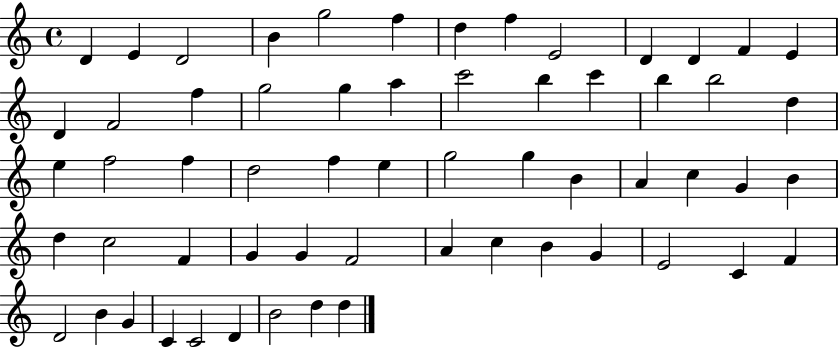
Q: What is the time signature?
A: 4/4